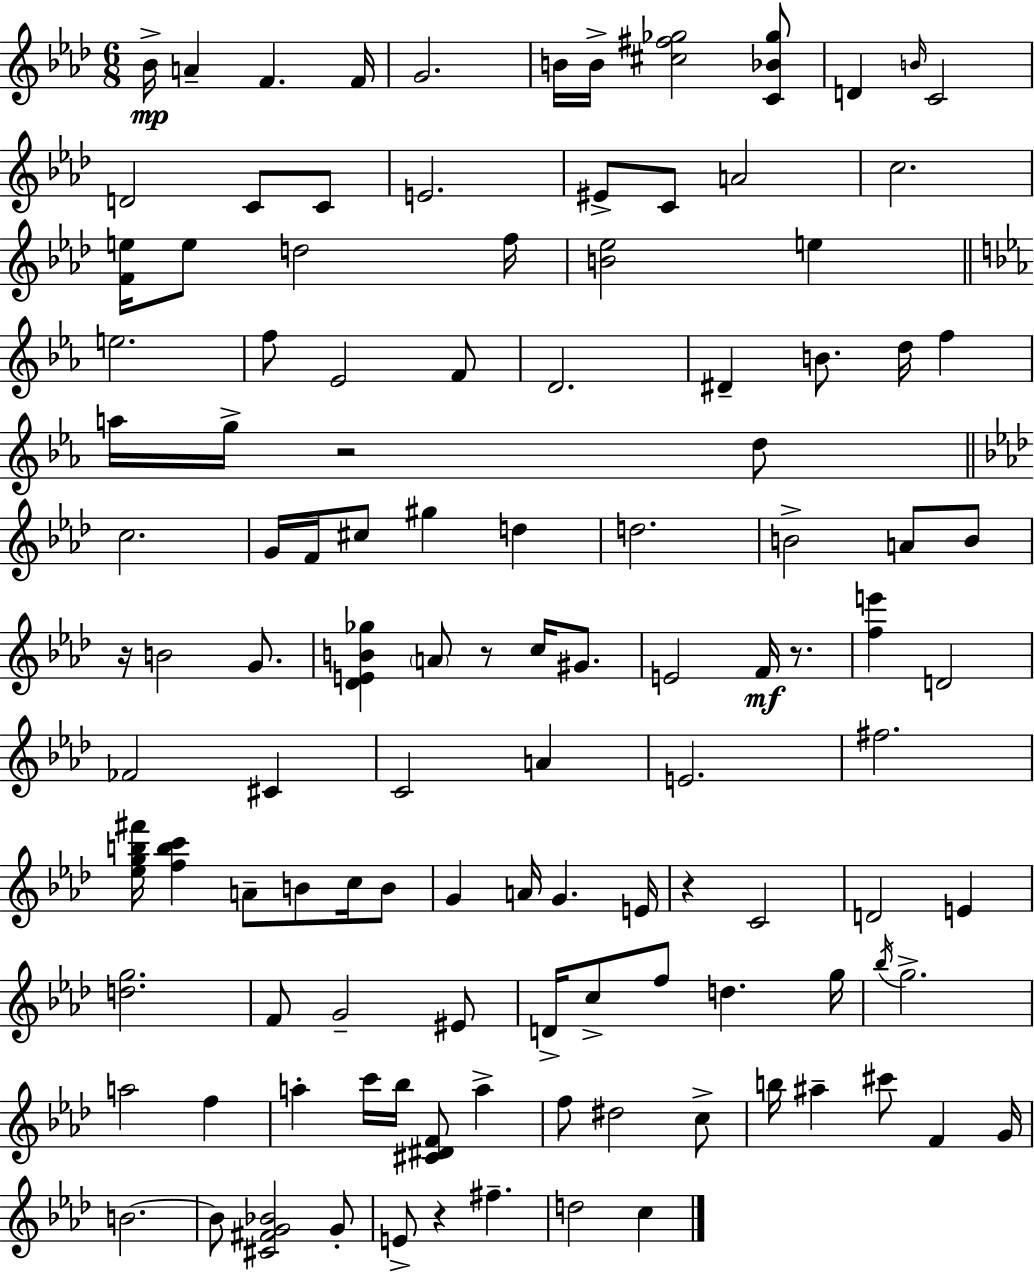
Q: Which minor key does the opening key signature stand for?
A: F minor